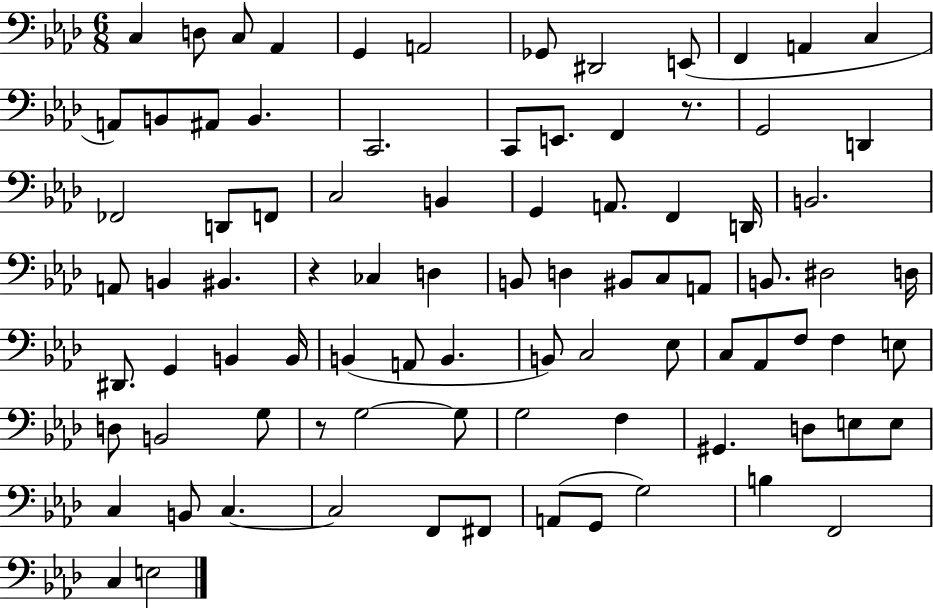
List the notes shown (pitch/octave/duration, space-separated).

C3/q D3/e C3/e Ab2/q G2/q A2/h Gb2/e D#2/h E2/e F2/q A2/q C3/q A2/e B2/e A#2/e B2/q. C2/h. C2/e E2/e. F2/q R/e. G2/h D2/q Fb2/h D2/e F2/e C3/h B2/q G2/q A2/e. F2/q D2/s B2/h. A2/e B2/q B#2/q. R/q Cb3/q D3/q B2/e D3/q B#2/e C3/e A2/e B2/e. D#3/h D3/s D#2/e. G2/q B2/q B2/s B2/q A2/e B2/q. B2/e C3/h Eb3/e C3/e Ab2/e F3/e F3/q E3/e D3/e B2/h G3/e R/e G3/h G3/e G3/h F3/q G#2/q. D3/e E3/e E3/e C3/q B2/e C3/q. C3/h F2/e F#2/e A2/e G2/e G3/h B3/q F2/h C3/q E3/h